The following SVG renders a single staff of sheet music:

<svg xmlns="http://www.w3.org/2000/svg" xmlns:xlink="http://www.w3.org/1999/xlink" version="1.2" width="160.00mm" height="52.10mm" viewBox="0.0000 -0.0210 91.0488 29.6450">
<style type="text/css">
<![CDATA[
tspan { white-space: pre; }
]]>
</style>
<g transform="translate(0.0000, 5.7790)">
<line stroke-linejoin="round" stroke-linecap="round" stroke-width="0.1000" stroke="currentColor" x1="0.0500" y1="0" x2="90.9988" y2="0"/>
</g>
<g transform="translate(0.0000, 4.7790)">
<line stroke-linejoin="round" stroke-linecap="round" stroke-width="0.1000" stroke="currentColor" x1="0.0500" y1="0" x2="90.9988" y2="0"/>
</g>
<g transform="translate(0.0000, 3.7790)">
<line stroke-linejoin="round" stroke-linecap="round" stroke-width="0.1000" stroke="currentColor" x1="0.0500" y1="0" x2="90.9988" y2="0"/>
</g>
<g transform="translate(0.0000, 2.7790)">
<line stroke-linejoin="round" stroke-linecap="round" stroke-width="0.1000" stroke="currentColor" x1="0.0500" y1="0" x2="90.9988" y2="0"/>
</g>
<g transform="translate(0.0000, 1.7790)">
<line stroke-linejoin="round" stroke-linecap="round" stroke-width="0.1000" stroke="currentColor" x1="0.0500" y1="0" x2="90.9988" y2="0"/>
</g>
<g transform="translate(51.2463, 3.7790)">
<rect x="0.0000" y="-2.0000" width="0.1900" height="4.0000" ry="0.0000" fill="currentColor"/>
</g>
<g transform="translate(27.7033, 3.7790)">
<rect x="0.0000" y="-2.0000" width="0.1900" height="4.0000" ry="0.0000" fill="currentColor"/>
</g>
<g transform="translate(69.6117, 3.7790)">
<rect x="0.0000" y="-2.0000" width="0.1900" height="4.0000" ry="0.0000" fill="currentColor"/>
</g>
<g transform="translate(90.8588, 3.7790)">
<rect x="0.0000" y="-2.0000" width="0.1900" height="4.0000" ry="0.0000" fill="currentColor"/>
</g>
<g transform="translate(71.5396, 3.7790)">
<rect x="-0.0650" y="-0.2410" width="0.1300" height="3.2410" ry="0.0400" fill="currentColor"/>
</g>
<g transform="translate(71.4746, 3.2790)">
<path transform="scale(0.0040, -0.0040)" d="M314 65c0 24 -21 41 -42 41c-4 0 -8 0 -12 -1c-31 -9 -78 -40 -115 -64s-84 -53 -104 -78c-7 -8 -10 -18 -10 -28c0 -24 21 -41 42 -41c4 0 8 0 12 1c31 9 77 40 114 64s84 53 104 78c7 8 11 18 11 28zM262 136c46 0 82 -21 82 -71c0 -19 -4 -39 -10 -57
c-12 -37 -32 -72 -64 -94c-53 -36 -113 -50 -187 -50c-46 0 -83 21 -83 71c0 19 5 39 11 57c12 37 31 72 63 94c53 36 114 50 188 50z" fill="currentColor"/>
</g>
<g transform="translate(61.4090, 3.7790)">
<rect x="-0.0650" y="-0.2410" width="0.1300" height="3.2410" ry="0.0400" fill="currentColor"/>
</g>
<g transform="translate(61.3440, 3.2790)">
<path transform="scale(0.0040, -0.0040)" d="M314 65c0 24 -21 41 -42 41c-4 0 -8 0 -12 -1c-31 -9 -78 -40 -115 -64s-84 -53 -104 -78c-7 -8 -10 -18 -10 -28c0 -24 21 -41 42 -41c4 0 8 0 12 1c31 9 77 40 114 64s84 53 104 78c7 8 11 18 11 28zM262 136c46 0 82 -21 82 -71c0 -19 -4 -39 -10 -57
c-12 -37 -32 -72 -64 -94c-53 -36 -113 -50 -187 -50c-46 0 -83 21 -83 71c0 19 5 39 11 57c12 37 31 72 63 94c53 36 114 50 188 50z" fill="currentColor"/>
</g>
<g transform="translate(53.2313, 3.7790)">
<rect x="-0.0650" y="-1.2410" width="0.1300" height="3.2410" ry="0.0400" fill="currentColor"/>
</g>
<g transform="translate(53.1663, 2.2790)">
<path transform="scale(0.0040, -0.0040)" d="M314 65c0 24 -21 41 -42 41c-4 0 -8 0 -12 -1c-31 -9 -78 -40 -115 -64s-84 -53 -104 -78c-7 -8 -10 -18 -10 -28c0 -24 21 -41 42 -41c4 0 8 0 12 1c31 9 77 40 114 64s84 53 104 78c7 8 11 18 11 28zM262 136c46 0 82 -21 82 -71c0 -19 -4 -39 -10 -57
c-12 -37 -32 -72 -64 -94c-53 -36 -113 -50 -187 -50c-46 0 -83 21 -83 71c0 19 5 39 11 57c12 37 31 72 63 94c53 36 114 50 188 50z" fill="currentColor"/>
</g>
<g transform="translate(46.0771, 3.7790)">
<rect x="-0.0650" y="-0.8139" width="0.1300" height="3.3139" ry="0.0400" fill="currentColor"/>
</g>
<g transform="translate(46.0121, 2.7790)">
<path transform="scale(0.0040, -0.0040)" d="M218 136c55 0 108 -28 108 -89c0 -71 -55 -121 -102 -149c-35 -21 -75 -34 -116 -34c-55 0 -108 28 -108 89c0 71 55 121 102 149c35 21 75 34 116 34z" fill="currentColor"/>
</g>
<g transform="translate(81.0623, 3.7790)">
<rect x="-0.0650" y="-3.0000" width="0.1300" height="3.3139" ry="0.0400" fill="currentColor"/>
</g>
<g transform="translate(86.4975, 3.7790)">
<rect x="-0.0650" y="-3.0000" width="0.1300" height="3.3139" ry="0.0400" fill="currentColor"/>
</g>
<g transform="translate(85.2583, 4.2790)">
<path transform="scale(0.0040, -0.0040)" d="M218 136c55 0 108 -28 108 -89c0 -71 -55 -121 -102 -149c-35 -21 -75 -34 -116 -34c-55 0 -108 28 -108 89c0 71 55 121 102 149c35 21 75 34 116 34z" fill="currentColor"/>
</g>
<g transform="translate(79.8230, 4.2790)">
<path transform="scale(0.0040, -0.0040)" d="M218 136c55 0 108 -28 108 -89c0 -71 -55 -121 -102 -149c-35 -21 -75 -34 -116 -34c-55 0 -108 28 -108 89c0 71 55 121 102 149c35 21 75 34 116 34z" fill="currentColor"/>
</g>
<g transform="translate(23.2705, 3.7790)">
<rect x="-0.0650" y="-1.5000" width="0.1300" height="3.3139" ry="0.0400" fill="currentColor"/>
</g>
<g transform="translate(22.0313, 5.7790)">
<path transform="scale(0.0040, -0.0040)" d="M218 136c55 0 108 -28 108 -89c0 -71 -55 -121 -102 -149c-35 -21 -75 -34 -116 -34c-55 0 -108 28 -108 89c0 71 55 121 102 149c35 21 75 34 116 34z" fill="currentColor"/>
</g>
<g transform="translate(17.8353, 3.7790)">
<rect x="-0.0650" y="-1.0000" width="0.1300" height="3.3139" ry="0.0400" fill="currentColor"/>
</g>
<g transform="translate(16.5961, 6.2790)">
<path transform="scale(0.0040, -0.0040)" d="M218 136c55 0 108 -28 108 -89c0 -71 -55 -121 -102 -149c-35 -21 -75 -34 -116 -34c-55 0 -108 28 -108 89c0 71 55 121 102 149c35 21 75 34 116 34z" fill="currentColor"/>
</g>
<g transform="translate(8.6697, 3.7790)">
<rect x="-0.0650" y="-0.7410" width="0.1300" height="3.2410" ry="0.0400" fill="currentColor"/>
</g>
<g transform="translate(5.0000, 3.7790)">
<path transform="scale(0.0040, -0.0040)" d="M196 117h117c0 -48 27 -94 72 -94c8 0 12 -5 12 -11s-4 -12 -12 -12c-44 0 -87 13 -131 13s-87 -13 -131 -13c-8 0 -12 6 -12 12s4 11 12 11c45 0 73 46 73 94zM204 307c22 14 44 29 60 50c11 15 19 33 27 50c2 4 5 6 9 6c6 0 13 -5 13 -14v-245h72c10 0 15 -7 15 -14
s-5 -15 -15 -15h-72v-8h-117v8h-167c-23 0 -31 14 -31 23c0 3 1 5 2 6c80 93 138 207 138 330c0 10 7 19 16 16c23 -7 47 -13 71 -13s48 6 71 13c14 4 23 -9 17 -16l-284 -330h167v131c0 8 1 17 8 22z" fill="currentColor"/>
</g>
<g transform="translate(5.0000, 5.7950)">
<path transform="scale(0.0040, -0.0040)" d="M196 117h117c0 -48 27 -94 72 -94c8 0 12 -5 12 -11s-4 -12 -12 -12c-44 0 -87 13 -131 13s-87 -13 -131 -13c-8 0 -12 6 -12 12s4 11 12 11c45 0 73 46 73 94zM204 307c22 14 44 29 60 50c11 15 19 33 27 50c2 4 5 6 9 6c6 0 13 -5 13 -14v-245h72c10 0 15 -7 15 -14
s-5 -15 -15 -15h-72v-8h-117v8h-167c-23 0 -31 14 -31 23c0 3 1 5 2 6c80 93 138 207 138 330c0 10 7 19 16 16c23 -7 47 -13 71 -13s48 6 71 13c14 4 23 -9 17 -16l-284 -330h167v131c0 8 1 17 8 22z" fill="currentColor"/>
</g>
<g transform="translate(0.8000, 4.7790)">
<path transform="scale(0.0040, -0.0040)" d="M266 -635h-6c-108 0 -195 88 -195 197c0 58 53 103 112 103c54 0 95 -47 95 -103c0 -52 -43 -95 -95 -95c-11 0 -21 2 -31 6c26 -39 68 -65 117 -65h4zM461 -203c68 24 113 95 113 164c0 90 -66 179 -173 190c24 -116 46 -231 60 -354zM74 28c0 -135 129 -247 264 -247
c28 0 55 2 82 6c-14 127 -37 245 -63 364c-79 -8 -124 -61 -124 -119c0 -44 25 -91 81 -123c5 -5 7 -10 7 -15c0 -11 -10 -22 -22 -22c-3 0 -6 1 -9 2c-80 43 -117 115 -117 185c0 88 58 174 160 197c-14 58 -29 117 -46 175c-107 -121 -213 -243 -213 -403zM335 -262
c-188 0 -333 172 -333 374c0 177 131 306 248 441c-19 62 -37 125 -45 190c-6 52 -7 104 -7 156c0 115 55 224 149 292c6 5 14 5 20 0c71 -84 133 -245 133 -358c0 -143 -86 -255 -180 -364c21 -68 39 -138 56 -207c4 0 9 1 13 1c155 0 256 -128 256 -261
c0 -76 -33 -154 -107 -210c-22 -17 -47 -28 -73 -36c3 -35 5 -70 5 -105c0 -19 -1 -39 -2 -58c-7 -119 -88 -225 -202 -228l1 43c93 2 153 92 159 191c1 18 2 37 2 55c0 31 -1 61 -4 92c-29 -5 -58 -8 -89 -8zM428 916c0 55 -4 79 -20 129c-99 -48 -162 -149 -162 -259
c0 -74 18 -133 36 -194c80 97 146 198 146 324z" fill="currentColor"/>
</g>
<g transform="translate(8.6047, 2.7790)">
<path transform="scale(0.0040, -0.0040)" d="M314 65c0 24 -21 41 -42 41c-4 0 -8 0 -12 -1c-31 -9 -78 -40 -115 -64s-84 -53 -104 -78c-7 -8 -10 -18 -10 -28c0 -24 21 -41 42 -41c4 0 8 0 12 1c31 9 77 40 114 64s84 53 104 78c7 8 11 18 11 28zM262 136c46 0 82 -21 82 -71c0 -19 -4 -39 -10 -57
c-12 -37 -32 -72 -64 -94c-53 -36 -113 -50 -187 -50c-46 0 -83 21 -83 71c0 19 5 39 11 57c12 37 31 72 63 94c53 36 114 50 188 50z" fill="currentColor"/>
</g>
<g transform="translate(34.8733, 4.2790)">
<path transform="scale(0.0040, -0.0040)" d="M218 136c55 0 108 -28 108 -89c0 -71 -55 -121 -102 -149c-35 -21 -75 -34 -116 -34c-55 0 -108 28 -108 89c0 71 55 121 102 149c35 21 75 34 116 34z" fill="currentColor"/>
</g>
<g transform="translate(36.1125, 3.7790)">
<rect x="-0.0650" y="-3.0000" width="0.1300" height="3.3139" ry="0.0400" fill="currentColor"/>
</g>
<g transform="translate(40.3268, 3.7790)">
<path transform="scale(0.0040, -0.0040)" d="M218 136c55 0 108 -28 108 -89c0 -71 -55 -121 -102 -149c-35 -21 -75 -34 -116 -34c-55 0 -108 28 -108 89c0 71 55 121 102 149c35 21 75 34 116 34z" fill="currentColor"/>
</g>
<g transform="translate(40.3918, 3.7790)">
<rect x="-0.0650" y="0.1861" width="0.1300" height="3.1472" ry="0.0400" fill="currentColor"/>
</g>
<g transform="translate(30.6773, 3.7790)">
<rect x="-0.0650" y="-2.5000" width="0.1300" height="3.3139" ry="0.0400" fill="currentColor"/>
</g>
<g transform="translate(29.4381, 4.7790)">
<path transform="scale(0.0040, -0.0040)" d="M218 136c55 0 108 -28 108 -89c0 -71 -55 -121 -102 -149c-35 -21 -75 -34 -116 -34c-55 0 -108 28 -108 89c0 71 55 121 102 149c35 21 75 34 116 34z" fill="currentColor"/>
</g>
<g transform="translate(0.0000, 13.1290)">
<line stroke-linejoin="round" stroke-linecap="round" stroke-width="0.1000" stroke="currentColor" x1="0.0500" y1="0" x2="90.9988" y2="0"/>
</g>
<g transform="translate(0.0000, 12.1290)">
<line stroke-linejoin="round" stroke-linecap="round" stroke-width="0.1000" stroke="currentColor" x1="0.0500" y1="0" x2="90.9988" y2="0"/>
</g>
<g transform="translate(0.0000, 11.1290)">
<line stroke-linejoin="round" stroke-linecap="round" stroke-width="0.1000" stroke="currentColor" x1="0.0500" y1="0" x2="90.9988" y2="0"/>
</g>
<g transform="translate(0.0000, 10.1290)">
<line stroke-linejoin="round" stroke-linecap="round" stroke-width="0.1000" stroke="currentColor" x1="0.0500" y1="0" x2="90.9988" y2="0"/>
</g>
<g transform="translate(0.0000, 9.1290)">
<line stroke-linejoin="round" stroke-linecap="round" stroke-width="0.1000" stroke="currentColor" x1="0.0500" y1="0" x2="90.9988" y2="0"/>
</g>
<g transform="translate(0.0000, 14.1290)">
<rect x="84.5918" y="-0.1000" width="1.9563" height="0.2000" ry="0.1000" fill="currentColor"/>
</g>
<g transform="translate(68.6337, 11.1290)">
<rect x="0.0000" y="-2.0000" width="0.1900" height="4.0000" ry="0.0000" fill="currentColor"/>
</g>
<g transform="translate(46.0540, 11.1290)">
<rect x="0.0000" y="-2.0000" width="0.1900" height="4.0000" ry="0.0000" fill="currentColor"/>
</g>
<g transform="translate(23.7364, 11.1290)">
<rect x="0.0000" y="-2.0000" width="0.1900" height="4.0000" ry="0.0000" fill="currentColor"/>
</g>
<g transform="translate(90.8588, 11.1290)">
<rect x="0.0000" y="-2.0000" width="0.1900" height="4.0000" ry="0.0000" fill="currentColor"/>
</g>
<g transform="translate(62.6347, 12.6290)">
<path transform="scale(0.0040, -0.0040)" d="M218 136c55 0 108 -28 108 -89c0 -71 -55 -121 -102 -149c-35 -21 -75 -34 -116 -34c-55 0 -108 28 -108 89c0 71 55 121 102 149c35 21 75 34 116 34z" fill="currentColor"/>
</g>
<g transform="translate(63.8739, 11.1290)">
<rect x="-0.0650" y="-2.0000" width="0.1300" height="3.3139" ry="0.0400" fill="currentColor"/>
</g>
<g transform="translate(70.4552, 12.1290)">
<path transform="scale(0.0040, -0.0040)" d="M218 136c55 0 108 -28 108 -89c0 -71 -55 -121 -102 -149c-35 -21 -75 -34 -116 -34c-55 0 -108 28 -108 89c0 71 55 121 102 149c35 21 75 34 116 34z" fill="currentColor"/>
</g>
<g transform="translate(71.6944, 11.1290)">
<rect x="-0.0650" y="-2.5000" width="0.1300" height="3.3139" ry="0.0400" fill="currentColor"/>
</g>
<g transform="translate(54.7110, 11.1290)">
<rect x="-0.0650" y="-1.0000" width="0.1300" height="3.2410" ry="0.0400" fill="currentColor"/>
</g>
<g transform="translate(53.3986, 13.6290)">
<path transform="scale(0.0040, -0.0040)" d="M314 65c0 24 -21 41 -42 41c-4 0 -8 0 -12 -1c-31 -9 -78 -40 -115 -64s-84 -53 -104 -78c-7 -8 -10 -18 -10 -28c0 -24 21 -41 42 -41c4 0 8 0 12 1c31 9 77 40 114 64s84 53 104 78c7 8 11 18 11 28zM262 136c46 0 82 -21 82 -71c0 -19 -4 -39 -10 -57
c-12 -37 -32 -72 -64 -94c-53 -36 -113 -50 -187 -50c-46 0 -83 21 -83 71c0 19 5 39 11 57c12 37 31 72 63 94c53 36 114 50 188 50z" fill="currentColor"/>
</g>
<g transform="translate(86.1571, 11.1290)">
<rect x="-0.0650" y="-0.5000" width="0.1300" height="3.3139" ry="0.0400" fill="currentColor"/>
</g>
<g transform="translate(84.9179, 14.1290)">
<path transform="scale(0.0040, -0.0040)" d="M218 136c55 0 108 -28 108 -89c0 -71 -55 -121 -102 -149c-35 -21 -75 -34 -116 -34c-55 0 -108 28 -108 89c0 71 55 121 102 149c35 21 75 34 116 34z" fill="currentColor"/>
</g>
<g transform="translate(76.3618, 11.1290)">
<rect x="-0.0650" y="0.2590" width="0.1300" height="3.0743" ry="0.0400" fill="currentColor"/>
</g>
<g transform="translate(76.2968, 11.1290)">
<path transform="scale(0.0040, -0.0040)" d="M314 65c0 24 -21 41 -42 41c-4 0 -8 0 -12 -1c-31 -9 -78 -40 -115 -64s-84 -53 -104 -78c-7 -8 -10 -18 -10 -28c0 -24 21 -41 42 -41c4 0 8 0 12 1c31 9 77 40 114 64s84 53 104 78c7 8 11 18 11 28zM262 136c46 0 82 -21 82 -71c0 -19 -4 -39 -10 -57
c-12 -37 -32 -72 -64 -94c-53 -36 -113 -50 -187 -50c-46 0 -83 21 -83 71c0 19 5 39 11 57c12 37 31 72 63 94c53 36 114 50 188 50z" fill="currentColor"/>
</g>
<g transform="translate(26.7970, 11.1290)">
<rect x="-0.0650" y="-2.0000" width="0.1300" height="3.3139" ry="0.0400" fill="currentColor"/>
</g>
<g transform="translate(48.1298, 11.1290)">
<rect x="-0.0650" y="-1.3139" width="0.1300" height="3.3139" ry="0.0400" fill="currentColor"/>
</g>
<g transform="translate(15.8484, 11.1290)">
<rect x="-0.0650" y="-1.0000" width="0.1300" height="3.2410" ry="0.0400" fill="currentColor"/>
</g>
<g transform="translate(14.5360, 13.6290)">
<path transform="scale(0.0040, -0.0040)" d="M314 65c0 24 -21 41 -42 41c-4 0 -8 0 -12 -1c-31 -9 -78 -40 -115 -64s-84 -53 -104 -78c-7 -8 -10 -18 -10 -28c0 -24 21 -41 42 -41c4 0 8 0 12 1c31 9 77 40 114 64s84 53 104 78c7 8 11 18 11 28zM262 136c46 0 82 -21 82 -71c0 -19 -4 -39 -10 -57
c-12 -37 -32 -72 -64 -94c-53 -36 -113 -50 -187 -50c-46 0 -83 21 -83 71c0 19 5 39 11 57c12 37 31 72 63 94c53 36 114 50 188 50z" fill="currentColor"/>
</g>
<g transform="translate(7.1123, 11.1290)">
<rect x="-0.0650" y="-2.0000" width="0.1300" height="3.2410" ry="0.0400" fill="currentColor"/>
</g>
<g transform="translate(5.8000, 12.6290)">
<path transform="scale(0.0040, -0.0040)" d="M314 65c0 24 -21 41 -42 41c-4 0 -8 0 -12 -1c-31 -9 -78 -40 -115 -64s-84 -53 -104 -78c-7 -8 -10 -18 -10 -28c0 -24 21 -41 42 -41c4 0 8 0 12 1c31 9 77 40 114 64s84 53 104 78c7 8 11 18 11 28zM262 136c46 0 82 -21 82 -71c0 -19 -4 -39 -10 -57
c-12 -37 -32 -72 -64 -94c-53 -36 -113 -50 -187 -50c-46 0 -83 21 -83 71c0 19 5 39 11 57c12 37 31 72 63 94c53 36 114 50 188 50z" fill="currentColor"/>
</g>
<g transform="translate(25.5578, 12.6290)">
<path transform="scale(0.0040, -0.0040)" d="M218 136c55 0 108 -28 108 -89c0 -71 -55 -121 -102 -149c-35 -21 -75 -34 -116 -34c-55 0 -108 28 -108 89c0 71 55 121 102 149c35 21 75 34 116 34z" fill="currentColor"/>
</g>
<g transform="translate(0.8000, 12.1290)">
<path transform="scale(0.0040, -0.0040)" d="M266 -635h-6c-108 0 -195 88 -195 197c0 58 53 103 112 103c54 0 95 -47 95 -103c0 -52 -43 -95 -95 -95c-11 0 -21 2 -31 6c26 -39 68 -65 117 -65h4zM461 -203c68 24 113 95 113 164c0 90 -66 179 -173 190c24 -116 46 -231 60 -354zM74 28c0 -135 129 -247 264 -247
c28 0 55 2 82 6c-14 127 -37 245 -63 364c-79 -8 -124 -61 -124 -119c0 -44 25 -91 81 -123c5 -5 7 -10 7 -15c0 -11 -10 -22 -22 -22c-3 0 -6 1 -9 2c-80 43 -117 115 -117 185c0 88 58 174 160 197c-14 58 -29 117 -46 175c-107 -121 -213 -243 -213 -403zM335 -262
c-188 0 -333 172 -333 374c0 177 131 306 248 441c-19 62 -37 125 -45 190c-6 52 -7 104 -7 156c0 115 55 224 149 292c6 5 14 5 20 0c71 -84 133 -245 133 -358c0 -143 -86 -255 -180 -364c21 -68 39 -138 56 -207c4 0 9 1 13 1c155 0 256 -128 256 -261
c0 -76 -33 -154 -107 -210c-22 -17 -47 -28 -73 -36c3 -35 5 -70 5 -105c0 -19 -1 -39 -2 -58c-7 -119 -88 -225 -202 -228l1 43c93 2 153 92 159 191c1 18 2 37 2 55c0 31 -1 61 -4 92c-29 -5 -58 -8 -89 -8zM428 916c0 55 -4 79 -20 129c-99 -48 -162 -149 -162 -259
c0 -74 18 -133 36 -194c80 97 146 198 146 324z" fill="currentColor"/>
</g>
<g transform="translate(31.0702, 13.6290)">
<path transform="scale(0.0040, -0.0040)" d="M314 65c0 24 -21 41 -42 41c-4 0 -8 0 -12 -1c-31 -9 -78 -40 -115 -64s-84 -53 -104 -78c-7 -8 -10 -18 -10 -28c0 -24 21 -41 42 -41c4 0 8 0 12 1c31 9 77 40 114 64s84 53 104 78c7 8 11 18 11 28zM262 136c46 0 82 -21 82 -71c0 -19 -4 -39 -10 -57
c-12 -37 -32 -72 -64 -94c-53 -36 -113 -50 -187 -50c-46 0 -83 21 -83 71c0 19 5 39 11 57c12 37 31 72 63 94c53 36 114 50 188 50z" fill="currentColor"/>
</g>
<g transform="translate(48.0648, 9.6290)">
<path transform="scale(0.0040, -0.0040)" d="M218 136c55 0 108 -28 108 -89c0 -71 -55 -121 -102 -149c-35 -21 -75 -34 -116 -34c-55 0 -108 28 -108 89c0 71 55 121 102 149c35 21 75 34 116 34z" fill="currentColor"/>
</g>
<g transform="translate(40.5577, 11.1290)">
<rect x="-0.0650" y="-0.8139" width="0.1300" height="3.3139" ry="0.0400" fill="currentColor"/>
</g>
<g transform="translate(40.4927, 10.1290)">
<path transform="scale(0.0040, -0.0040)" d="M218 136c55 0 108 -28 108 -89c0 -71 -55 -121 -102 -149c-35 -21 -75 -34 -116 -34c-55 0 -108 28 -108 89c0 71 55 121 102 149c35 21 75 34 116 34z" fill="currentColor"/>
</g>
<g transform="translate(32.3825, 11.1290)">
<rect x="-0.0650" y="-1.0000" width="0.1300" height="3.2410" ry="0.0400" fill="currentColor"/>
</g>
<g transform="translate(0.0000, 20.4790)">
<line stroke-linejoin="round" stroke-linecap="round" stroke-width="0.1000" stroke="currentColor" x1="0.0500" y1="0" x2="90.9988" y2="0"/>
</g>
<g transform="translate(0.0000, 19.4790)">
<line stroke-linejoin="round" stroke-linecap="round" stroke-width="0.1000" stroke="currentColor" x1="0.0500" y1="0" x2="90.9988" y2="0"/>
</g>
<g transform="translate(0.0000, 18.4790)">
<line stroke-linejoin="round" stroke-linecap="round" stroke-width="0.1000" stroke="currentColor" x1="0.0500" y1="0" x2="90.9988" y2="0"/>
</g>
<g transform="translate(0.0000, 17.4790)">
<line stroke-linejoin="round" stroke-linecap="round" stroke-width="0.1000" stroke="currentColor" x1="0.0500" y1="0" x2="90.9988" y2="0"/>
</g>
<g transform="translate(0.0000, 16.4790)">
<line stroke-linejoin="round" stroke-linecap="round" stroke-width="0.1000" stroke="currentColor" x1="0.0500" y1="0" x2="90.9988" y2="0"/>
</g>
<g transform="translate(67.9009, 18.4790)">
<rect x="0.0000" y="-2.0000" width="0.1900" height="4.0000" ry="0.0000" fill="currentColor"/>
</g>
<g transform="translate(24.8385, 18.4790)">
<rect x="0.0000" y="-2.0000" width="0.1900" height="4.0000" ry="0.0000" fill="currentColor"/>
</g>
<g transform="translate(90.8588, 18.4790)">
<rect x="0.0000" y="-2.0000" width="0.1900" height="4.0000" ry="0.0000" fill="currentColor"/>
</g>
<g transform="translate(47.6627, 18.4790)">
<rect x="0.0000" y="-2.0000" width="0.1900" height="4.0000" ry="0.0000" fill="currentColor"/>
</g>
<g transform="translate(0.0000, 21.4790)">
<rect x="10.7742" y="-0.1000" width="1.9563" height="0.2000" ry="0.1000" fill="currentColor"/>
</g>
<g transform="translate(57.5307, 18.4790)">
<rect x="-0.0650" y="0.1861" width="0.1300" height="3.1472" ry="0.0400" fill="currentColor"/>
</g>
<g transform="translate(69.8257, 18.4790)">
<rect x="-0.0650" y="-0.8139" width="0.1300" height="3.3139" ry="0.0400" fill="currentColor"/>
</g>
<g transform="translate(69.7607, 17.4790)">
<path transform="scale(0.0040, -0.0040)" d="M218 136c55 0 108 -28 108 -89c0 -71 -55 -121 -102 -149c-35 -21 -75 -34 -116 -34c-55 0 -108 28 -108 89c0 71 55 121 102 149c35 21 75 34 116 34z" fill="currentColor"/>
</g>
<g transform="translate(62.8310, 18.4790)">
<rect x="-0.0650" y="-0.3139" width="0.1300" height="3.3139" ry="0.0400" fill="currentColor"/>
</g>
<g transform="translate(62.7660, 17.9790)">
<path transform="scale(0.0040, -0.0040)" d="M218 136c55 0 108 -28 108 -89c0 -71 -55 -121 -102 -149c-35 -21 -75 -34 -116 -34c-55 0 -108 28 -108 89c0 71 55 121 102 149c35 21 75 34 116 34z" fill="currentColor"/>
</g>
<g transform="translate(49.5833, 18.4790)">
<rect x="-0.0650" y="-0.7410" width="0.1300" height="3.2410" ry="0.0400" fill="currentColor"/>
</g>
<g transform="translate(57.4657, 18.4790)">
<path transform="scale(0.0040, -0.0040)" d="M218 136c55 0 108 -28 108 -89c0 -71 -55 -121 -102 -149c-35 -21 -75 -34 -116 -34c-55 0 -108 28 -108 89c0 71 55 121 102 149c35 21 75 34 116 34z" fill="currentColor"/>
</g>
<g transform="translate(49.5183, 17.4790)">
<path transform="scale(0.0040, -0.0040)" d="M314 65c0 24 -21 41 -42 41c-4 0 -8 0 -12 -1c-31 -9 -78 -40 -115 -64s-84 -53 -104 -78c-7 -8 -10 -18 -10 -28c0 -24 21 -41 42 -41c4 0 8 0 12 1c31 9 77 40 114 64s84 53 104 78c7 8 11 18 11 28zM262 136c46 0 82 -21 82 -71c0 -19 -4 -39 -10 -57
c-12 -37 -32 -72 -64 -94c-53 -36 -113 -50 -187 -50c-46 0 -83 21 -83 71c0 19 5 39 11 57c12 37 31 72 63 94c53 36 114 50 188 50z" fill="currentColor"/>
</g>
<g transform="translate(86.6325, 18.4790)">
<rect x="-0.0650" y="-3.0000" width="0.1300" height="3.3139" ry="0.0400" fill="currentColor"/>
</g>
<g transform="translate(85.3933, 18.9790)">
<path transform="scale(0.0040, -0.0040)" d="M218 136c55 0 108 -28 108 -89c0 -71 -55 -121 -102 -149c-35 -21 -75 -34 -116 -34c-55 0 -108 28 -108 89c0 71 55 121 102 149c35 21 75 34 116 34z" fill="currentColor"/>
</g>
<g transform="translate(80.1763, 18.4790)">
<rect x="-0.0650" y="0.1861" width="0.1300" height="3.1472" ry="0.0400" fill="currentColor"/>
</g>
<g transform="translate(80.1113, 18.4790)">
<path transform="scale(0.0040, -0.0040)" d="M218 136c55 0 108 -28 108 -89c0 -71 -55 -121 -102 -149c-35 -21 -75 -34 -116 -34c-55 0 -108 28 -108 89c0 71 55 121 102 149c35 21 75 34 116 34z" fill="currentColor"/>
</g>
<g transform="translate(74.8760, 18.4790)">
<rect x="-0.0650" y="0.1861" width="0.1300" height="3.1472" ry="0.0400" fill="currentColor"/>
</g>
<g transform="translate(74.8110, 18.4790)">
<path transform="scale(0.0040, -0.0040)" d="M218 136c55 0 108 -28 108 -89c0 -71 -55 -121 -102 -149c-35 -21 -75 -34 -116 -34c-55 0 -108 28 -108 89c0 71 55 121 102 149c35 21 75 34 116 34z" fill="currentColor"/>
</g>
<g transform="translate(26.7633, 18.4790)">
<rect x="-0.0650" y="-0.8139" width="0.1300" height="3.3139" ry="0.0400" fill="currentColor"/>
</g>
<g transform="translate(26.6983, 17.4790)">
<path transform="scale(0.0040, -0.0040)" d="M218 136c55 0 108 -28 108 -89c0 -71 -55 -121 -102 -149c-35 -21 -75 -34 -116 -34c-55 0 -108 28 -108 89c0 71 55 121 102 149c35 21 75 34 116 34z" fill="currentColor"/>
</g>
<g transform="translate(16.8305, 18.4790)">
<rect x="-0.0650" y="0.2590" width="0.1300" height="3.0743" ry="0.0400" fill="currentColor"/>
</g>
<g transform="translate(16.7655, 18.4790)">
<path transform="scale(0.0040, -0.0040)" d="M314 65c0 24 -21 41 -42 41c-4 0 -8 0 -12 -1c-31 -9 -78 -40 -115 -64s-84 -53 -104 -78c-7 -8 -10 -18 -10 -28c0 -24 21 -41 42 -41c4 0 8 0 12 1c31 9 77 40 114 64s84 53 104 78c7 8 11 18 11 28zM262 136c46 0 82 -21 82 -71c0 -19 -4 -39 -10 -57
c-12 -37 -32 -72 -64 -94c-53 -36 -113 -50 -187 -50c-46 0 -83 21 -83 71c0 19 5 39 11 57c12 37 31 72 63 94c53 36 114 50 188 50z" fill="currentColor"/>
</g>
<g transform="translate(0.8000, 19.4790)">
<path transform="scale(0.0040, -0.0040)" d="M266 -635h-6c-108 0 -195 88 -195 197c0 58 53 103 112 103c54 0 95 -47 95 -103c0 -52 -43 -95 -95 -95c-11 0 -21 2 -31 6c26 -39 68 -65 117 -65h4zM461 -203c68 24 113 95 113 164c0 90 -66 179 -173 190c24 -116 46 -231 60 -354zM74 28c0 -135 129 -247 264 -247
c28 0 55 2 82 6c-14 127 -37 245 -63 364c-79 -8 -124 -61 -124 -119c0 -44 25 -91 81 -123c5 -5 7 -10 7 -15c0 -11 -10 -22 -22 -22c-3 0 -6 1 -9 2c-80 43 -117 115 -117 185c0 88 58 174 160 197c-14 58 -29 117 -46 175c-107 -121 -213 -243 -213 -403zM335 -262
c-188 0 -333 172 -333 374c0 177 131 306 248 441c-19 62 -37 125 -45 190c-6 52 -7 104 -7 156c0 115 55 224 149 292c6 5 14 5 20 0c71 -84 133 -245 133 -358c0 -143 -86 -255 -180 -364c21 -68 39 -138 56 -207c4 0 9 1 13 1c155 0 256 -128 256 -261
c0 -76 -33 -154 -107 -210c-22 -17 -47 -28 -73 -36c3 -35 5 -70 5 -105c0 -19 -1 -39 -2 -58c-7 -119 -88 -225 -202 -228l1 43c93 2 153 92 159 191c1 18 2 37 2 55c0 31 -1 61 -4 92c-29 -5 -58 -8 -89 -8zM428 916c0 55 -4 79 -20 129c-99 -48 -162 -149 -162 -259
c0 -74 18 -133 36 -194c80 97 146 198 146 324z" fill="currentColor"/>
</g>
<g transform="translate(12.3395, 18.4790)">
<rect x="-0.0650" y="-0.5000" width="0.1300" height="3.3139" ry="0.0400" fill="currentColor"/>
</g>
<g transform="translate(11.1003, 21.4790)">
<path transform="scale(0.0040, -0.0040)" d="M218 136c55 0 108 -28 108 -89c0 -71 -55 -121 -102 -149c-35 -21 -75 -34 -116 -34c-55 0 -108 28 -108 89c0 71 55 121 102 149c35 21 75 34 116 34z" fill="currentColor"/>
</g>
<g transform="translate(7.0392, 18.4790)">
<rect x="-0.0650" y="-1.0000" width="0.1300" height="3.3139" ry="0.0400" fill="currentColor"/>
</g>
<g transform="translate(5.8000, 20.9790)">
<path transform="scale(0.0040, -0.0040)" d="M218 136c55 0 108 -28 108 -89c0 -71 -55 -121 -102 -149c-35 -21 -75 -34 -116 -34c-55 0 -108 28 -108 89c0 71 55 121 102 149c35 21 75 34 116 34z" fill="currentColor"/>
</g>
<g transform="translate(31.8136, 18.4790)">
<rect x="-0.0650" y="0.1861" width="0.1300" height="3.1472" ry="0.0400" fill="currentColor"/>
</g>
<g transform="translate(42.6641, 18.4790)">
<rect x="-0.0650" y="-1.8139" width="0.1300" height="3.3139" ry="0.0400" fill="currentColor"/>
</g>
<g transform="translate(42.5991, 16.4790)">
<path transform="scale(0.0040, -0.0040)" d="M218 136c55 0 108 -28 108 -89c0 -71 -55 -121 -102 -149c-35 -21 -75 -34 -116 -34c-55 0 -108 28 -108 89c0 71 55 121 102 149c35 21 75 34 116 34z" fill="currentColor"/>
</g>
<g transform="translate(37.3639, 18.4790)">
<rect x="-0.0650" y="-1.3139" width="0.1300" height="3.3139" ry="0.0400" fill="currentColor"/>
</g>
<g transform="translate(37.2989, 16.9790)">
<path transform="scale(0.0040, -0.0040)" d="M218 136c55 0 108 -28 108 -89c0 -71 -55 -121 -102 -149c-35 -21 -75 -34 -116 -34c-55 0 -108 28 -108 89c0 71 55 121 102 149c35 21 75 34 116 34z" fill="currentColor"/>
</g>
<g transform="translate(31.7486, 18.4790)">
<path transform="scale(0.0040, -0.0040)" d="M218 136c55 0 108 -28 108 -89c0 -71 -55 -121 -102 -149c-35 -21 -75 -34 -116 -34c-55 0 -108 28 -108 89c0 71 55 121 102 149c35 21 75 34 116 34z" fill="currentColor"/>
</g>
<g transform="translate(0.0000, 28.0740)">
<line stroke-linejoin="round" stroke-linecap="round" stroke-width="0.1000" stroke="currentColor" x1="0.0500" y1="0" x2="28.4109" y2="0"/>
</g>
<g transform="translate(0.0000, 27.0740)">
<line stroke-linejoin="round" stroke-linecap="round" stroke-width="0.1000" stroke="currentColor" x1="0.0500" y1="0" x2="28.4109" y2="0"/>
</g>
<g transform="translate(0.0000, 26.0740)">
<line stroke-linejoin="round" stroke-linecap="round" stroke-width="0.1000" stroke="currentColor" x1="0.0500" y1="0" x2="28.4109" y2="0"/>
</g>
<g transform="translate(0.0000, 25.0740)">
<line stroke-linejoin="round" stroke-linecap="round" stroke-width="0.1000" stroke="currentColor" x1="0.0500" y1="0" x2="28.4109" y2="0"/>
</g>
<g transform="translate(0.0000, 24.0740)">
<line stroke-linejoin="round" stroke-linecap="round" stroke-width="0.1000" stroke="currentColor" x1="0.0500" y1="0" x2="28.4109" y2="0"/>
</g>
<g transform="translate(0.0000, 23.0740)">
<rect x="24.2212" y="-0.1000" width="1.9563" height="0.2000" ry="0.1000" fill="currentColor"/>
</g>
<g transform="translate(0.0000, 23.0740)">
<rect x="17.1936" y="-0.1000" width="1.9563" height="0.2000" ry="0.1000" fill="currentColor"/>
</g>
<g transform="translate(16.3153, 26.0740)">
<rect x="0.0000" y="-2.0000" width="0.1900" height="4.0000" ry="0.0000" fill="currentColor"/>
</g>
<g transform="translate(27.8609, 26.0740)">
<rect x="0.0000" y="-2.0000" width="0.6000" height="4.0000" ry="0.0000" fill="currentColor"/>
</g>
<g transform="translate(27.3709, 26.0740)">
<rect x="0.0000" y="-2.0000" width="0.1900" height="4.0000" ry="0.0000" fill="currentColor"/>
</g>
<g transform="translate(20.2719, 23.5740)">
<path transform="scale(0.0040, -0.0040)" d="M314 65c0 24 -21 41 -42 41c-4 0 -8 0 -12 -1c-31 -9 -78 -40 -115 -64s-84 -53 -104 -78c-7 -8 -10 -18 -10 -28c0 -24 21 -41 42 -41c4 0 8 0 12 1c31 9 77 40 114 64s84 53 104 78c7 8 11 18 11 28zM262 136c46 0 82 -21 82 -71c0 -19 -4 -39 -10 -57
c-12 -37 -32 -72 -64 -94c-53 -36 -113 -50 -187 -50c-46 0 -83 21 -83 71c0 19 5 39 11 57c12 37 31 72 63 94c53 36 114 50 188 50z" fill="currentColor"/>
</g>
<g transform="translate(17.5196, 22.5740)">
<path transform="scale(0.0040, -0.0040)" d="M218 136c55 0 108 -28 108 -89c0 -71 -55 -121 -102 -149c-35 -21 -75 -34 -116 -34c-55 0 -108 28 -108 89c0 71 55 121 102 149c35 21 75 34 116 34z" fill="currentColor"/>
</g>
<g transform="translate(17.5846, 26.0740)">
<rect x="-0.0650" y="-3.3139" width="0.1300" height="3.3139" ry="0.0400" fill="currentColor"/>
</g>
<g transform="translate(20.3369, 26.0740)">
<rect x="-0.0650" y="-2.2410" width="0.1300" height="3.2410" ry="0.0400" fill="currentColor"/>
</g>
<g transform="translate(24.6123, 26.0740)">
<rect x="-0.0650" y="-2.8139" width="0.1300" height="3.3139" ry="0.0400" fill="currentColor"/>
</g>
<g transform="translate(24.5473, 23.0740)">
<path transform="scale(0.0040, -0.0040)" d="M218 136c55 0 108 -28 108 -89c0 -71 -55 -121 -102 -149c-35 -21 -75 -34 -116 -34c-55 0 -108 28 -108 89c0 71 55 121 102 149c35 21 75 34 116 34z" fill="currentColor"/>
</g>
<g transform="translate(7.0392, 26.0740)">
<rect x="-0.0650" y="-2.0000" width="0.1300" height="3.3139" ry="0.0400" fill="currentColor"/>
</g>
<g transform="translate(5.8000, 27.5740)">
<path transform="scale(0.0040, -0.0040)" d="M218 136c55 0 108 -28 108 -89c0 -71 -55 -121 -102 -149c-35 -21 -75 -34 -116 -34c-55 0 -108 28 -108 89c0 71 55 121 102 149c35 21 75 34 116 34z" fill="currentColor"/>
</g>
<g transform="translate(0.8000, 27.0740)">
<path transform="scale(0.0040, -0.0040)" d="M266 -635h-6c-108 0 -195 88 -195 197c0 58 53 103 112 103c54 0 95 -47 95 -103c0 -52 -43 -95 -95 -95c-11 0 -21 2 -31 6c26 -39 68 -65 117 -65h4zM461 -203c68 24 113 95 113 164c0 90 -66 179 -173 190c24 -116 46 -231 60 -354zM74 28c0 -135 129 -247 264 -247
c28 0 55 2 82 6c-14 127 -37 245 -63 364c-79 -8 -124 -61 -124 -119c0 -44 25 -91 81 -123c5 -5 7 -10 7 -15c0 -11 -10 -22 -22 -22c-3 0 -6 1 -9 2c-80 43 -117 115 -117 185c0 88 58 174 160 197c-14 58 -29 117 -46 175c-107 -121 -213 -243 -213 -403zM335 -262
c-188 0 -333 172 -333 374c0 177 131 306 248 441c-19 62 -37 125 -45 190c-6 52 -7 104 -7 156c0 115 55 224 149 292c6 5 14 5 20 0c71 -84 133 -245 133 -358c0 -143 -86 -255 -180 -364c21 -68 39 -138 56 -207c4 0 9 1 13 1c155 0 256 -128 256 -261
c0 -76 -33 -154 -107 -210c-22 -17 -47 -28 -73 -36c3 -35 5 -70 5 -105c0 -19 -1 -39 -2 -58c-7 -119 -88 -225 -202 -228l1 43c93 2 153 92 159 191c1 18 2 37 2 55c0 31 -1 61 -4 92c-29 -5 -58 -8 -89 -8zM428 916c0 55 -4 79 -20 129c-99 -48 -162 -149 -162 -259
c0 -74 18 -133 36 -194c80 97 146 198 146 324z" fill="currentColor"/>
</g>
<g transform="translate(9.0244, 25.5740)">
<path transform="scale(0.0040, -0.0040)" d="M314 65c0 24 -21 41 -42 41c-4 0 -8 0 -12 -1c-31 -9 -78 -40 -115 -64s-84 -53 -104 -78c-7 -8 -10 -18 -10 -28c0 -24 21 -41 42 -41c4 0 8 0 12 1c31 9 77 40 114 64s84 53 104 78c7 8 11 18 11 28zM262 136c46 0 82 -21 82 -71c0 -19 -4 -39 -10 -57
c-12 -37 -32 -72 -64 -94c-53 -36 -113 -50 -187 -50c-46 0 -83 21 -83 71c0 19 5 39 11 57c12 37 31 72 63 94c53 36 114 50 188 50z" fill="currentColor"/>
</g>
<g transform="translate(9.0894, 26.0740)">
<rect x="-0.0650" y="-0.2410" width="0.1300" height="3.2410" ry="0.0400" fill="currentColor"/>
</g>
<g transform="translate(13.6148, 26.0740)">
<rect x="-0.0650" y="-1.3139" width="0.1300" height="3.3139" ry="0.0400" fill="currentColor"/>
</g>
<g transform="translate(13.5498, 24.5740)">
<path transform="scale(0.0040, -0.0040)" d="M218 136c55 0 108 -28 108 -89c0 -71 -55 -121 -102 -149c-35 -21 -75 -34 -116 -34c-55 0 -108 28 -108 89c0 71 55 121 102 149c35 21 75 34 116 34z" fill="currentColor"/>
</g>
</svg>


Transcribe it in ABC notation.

X:1
T:
M:4/4
L:1/8
K:C
d4 D2 E2 | G2 A2 B2 d2 | e4 c4 | c4 A2 A2 |
F4 D4 | F2 D4 d2 | e2 D4 F2 | G2 B4 C2 |
D2 C2 B4 | d2 B2 e2 f2 | d4 B2 c2 | d2 B2 B2 A2 |
F2 c4 e2 | b2 g4 a2 |]